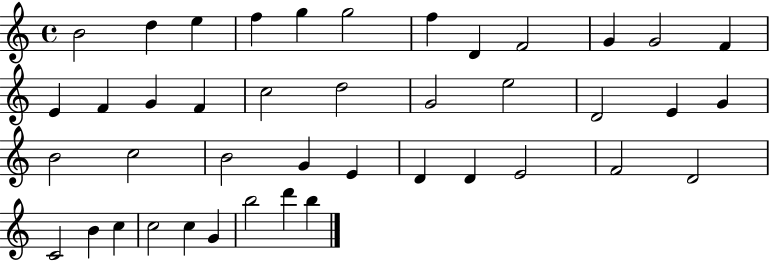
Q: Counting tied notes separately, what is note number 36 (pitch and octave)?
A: C5